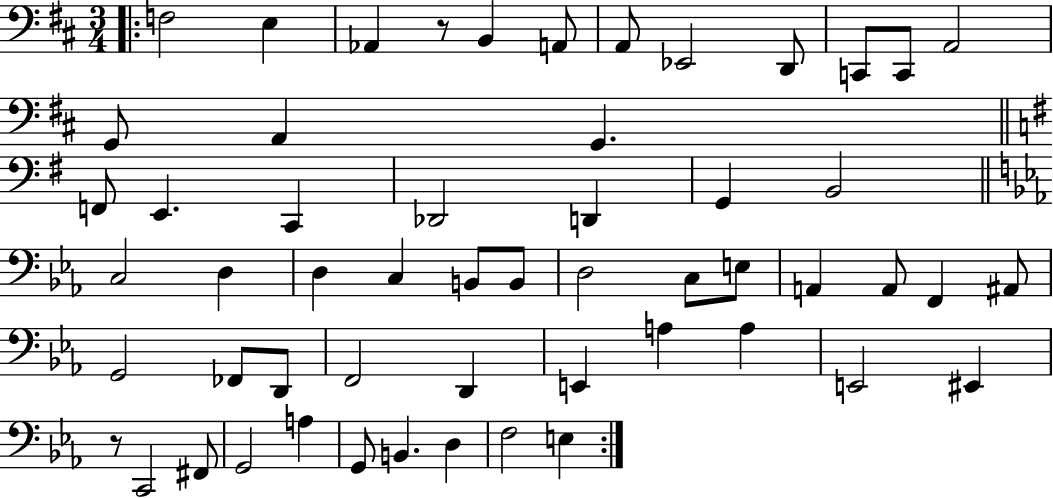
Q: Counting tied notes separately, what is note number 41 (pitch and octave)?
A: A3